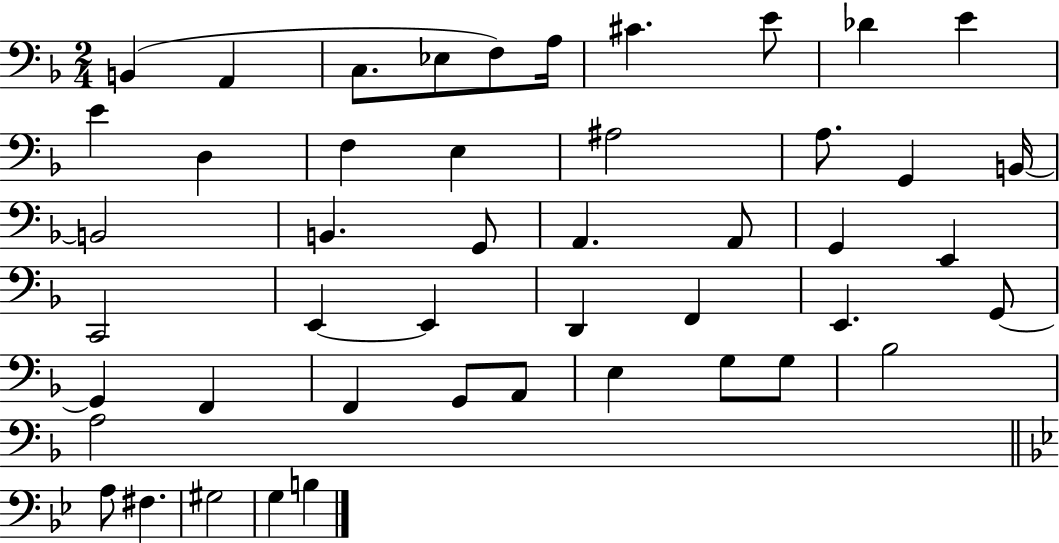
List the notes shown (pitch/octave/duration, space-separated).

B2/q A2/q C3/e. Eb3/e F3/e A3/s C#4/q. E4/e Db4/q E4/q E4/q D3/q F3/q E3/q A#3/h A3/e. G2/q B2/s B2/h B2/q. G2/e A2/q. A2/e G2/q E2/q C2/h E2/q E2/q D2/q F2/q E2/q. G2/e G2/q F2/q F2/q G2/e A2/e E3/q G3/e G3/e Bb3/h A3/h A3/e F#3/q. G#3/h G3/q B3/q